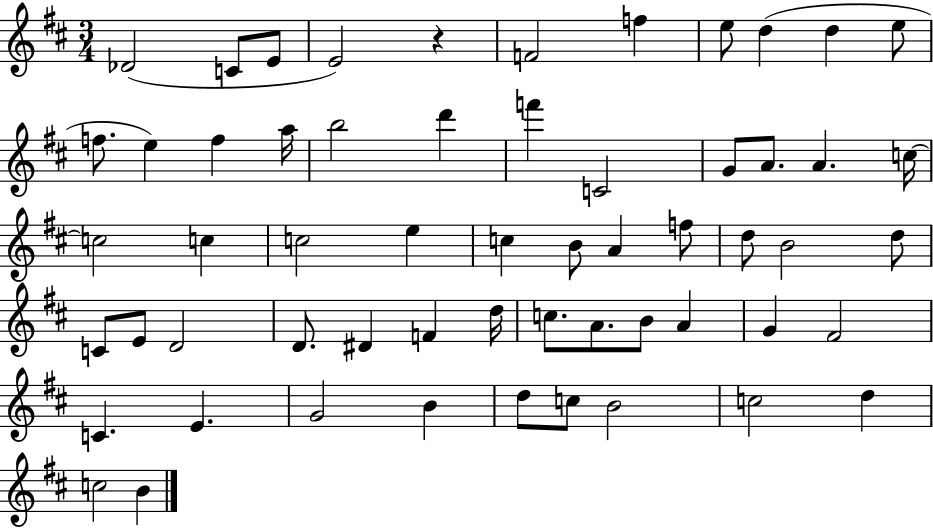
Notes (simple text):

Db4/h C4/e E4/e E4/h R/q F4/h F5/q E5/e D5/q D5/q E5/e F5/e. E5/q F5/q A5/s B5/h D6/q F6/q C4/h G4/e A4/e. A4/q. C5/s C5/h C5/q C5/h E5/q C5/q B4/e A4/q F5/e D5/e B4/h D5/e C4/e E4/e D4/h D4/e. D#4/q F4/q D5/s C5/e. A4/e. B4/e A4/q G4/q F#4/h C4/q. E4/q. G4/h B4/q D5/e C5/e B4/h C5/h D5/q C5/h B4/q